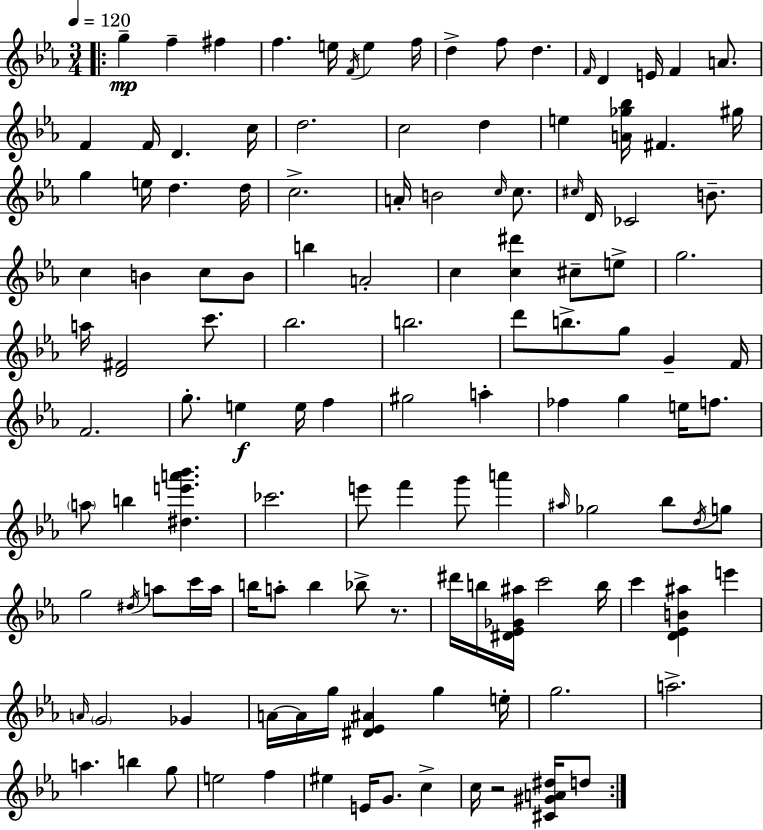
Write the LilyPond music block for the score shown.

{
  \clef treble
  \numericTimeSignature
  \time 3/4
  \key c \minor
  \tempo 4 = 120
  \repeat volta 2 { \bar ".|:" g''4--\mp f''4-- fis''4 | f''4. e''16 \acciaccatura { f'16 } e''4 f''16 | d''4-> f''8 d''4. | \grace { f'16 } d'4 e'16 f'4 a'8. | \break f'4 f'16 d'4. c''16 | d''2. | c''2 d''4 | e''4 <a' ges'' bes''>16 fis'4. gis''16 | \break g''4 e''16 d''4. d''16 | c''2.-> | a'16-. b'2 \grace { c''16 } c''8. | \grace { cis''16 } d'16 ces'2 b'8.-- | \break c''4 b'4 c''8 b'8 | b''4 a'2-. | c''4 <c'' dis'''>4 cis''8-- e''8-> | g''2. | \break a''16 <d' fis'>2 c'''8. | bes''2. | b''2. | d'''8 b''8.-> g''8 g'4-- f'16 | \break f'2. | g''8.-. e''4\f e''16 f''4 | gis''2 a''4-. | fes''4 g''4 e''16 f''8. | \break \parenthesize a''8 b''4 <dis'' e''' a''' bes'''>4. | ces'''2. | e'''8 f'''4 g'''8 a'''4 | \grace { ais''16 } ges''2 bes''8 \acciaccatura { d''16 } g''8 | \break g''2 \acciaccatura { dis''16 } a''8 c'''16 a''16 | b''16 a''8-. b''4 bes''8-> r8. | dis'''16 b''16 <dis' ees' ges' ais''>16 c'''2 b''16 | c'''4 <d' ees' b' ais''>4 e'''4 | \break \grace { a'16 } \parenthesize g'2 ges'4 | a'16~ a'16 g''16 <dis' ees' ais'>4 g''4 e''16-. | g''2. | a''2.-> | \break a''4. b''4 g''8 | e''2 f''4 | eis''4 e'16 g'8. c''4-> | c''16 r2 <cis' gis' a' dis''>16 d''8 | \break }
}